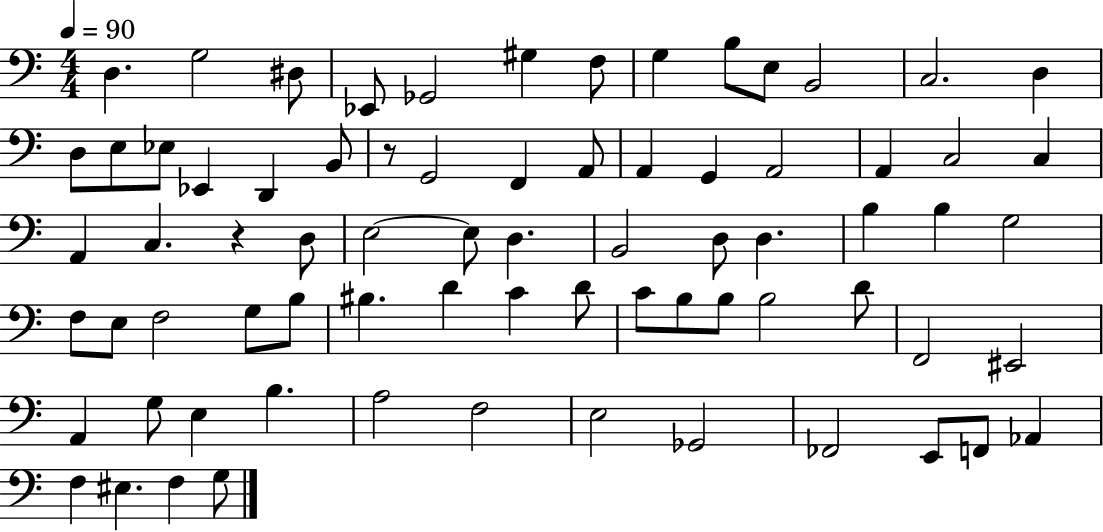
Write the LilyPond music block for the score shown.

{
  \clef bass
  \numericTimeSignature
  \time 4/4
  \key c \major
  \tempo 4 = 90
  d4. g2 dis8 | ees,8 ges,2 gis4 f8 | g4 b8 e8 b,2 | c2. d4 | \break d8 e8 ees8 ees,4 d,4 b,8 | r8 g,2 f,4 a,8 | a,4 g,4 a,2 | a,4 c2 c4 | \break a,4 c4. r4 d8 | e2~ e8 d4. | b,2 d8 d4. | b4 b4 g2 | \break f8 e8 f2 g8 b8 | bis4. d'4 c'4 d'8 | c'8 b8 b8 b2 d'8 | f,2 eis,2 | \break a,4 g8 e4 b4. | a2 f2 | e2 ges,2 | fes,2 e,8 f,8 aes,4 | \break f4 eis4. f4 g8 | \bar "|."
}